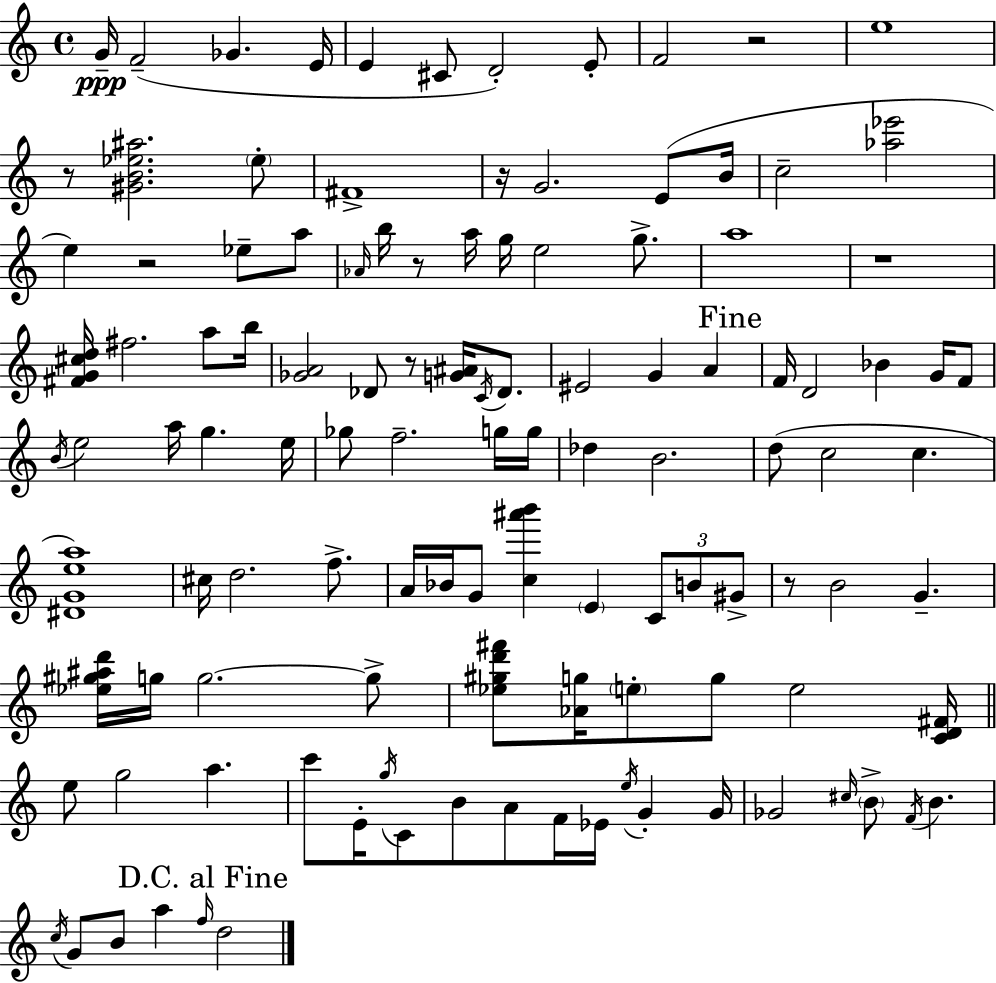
X:1
T:
M:C
L:1/8
K:C
!ppp!!tenuto!G/2 (!tenuto!F4 _G3 E/2 | E2 ^C .D4) .E | F4 z4 | e8 |
z [^GB_e^a]6 ._e | !accent!^F8 | z/2 G6 (E B/2 | !tenuto!c4 [_a_e']4 |
e2) z4 !tenuto!_e a | {_A/2} b/2 z =a/2 g/2 e4 !accent!g3/2 | a8 | z8 |
[^FG^cd]/2 ^f6 a b/2 | [_GA]4 _D z [=G^A]/2 {/C/2} _D3/2 | ^E4 G2 A2 "^Fine"| F/2 D4 _B2 G/2 F |
{/B/2} e4 a/2 g3 e/2 | _g !tenuto!f6 =g/2 =g/2 | _d2 B6 | (d c4 c3 |
[^DGea]8) | ^c/2 d6 !accent!f3/2 | A/2 _B/2 G [c^a'=b']2 E2 (3C =B !accent!^G | z B4 !tenuto!G3 |
[_e^g^ad']/2 =g/2 =g6- !accent!=g | [_e^gd'^f'] [_A=g]/2 .=e =g =e4 [CD^F]/2 ||
K:C
e g4 a3 | c' .E/2 {/g/2} C B A F/2 _E/2 {/=e/2} .G2 G/2 | _G4 {^c/2} !accent!B {/F/2} B3 | {/c/2} G B a2 {f/2} d4 "^D.C. al Fine"|]